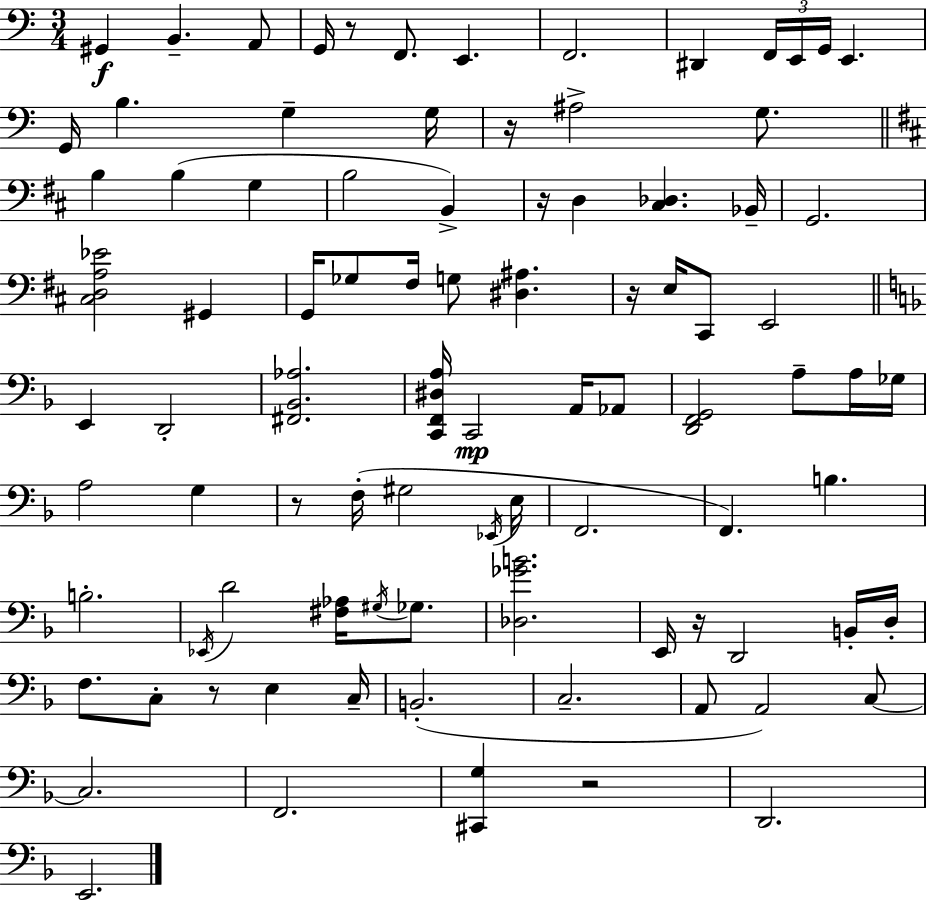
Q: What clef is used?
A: bass